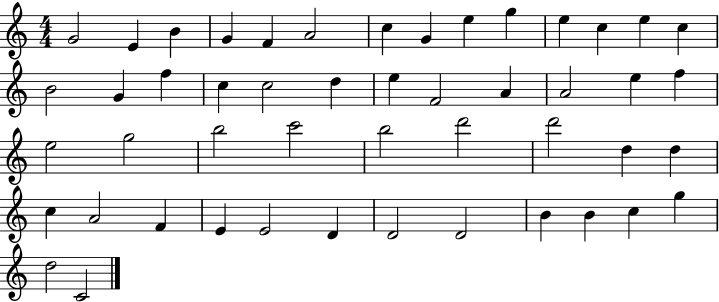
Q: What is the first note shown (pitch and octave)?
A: G4